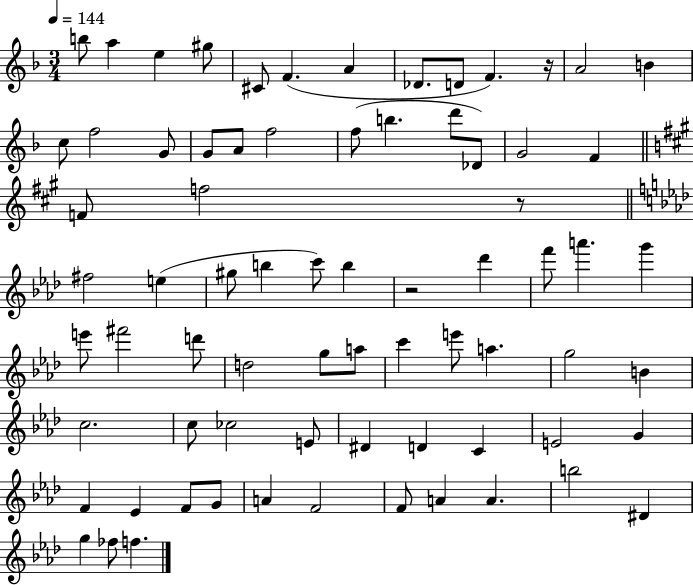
X:1
T:
M:3/4
L:1/8
Q:1/4=144
K:F
=b a2 e2 ^g | ^C (F3 A2 | _D3/2 =D F3) z/2 | A4 =B2 |
c f4 G | G A f4 | (f =b3 d' _D) | G4 F2 ||
K:A
=F =f4 z ||
K:Ab
^f4 (=e2 | ^g =b2 c') =b2 | z4 d'2 | f' =a'3 g'2 |
=e' ^f'4 =d' | =d4 g =a | c'2 =e' =a3 | g4 =B2 |
c6 | c _c4 =E | ^D2 =D2 C2 | =E4 G2 |
F2 E2 F G | =A2 F4 | F =A2 =A3 | =b4 ^D2 |
g2 _f =f3 |]